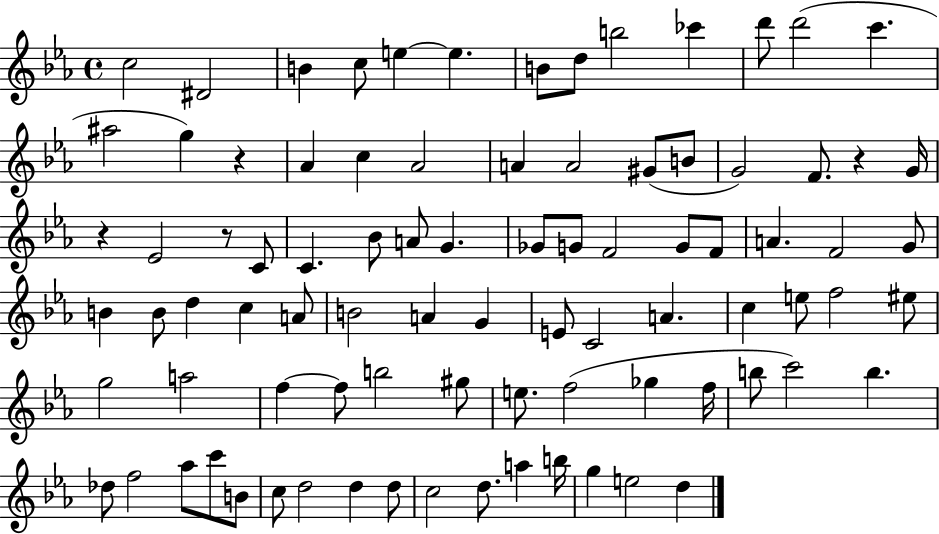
C5/h D#4/h B4/q C5/e E5/q E5/q. B4/e D5/e B5/h Cb6/q D6/e D6/h C6/q. A#5/h G5/q R/q Ab4/q C5/q Ab4/h A4/q A4/h G#4/e B4/e G4/h F4/e. R/q G4/s R/q Eb4/h R/e C4/e C4/q. Bb4/e A4/e G4/q. Gb4/e G4/e F4/h G4/e F4/e A4/q. F4/h G4/e B4/q B4/e D5/q C5/q A4/e B4/h A4/q G4/q E4/e C4/h A4/q. C5/q E5/e F5/h E#5/e G5/h A5/h F5/q F5/e B5/h G#5/e E5/e. F5/h Gb5/q F5/s B5/e C6/h B5/q. Db5/e F5/h Ab5/e C6/e B4/e C5/e D5/h D5/q D5/e C5/h D5/e. A5/q B5/s G5/q E5/h D5/q